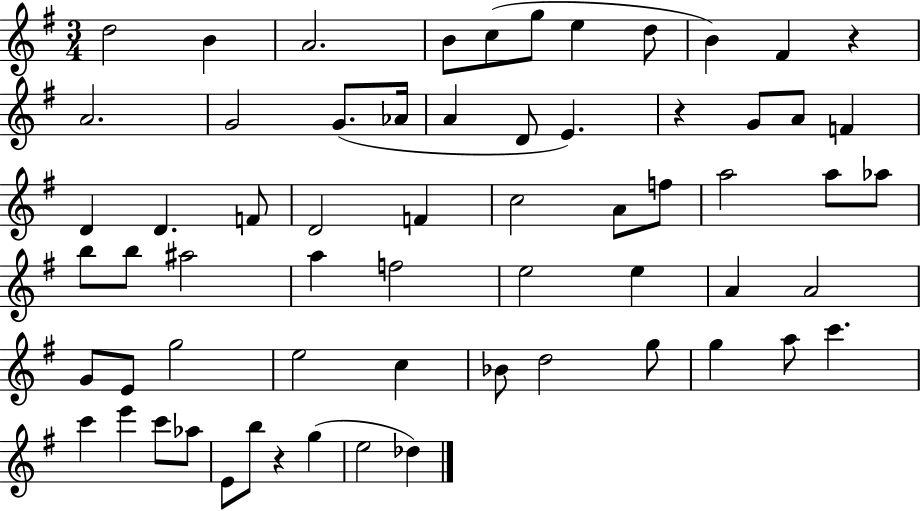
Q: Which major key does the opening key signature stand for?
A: G major